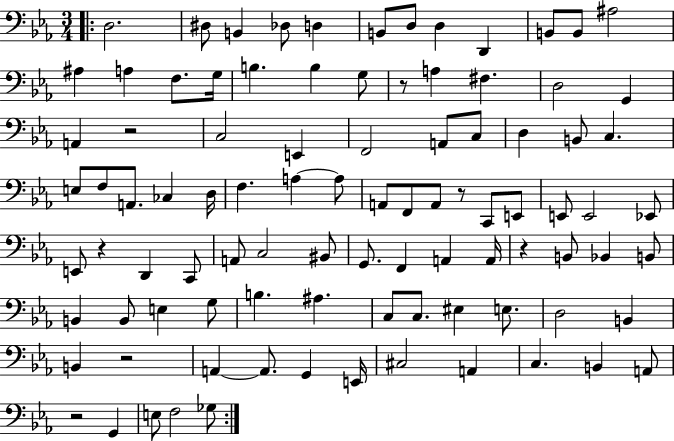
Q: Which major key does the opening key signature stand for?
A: Eb major